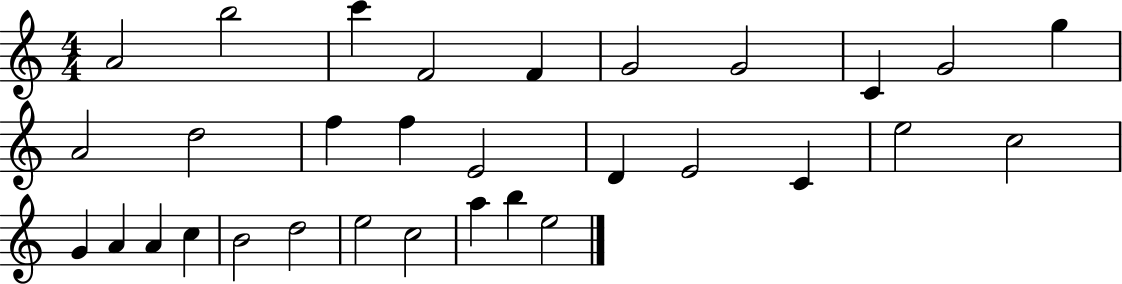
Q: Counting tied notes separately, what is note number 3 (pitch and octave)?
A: C6